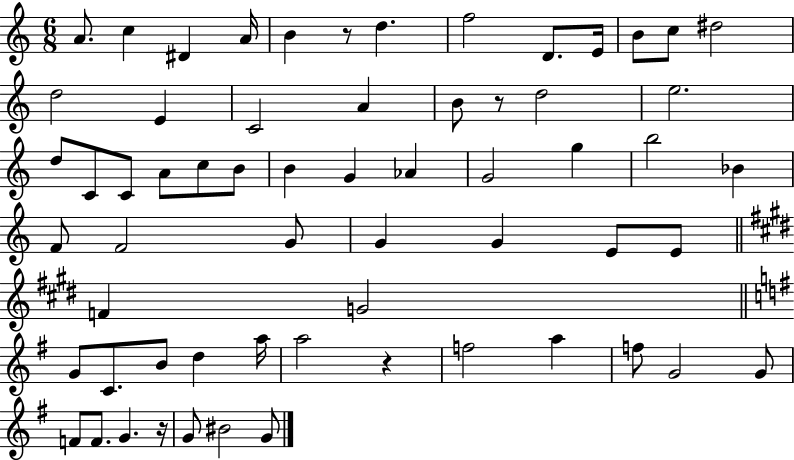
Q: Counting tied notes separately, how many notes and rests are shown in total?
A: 62